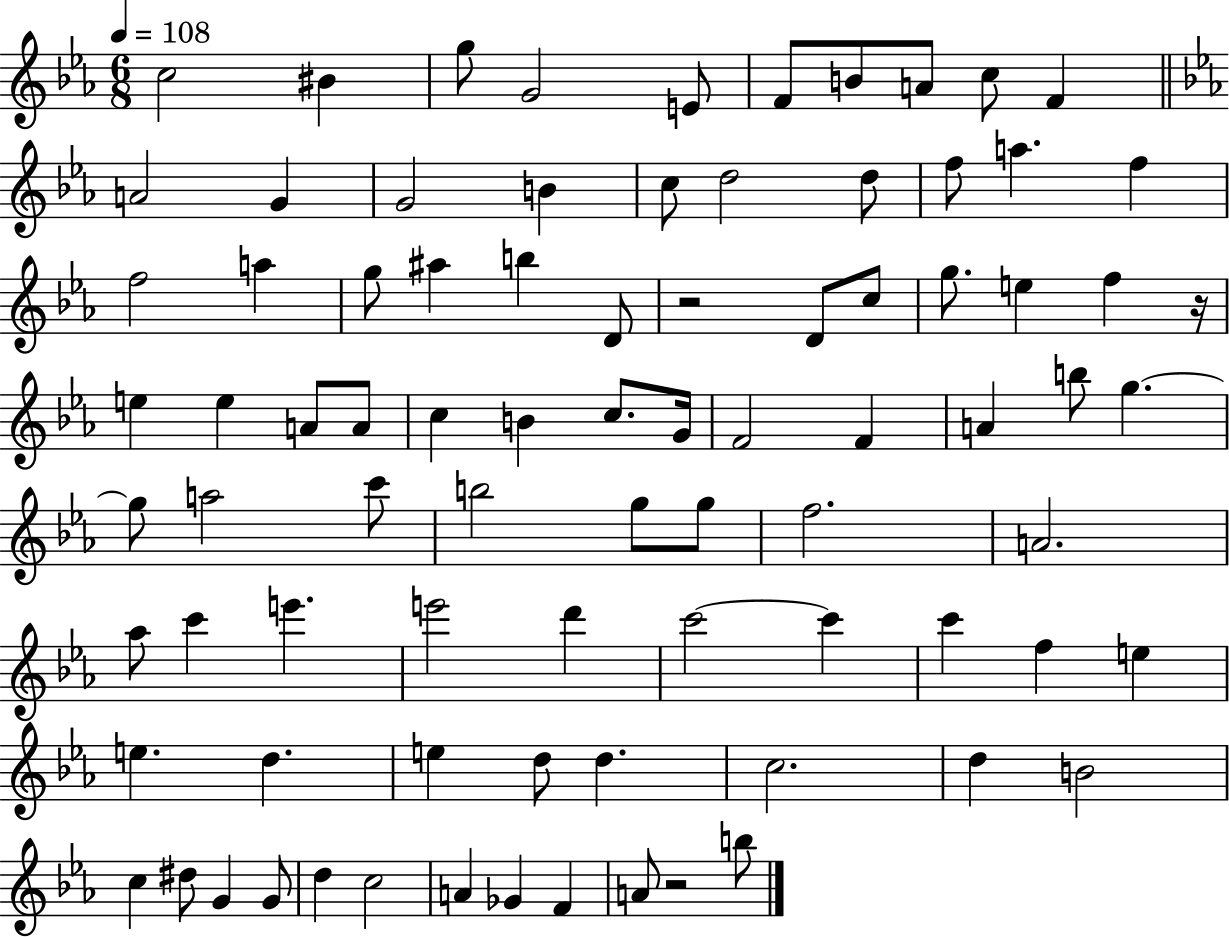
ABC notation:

X:1
T:
M:6/8
L:1/8
Q:1/4=108
K:Eb
c4 ^B2 | g G4 =E | F =B =A c F2 ||
K:Cm
=A4 G2 | G4 =B2 | c d4 d | f =a3 f2 |
f4 =a2 | g ^a2 =b2 D | z4 D c | g3/2 =e2 f2 z/2 |
=e2 =e2 =A =A | c2 =B2 c3/2 G/2 | F4 F2 | =A2 =b g3- |
g =a4 c' | =b4 g g | f6 | =A6 |
a c'2 =e'3 | =e'4 d'2 | c'4- c'2 | c'2 f2 =e2 |
=e3 d3 | =e2 d d3 | c6 | d2 =B4 |
c2 ^d G2 G | d2 c4 | =A2 _G2 F2 | =A z4 =b |]